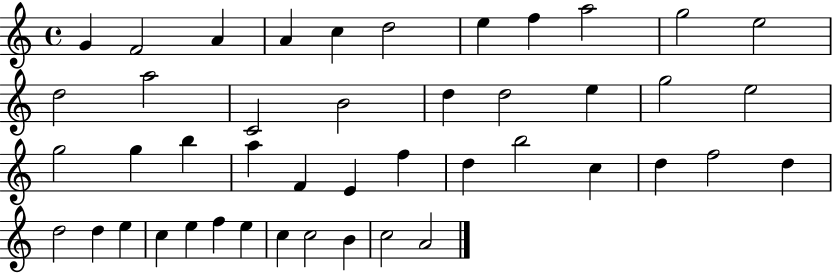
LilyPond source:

{
  \clef treble
  \time 4/4
  \defaultTimeSignature
  \key c \major
  g'4 f'2 a'4 | a'4 c''4 d''2 | e''4 f''4 a''2 | g''2 e''2 | \break d''2 a''2 | c'2 b'2 | d''4 d''2 e''4 | g''2 e''2 | \break g''2 g''4 b''4 | a''4 f'4 e'4 f''4 | d''4 b''2 c''4 | d''4 f''2 d''4 | \break d''2 d''4 e''4 | c''4 e''4 f''4 e''4 | c''4 c''2 b'4 | c''2 a'2 | \break \bar "|."
}